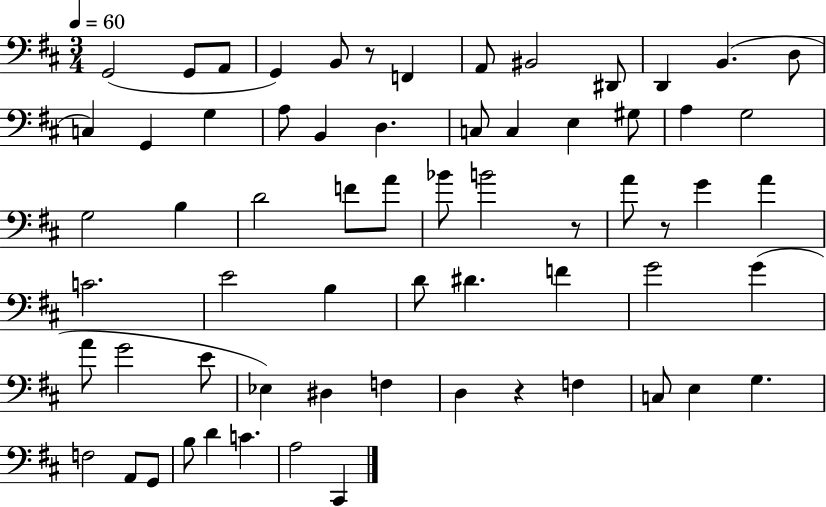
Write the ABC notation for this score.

X:1
T:
M:3/4
L:1/8
Q:1/4=60
K:D clef=bass
(G,,4 G,, A,, | G,,2) B,, z =F,,2 | A,, ^B,,4 ^D,, | D,,2 (B,,3 D, |
=C,2) G,,2 G,2 | A, B,,2 D,3 | =C, =C,2 E,2 ^G, | A,2 G,4 |
G,4 B,2 | D4 =F A | _B =B4 z | A z G2 A2 |
=C6 | E4 B,2 | D ^D3 =F2 | G4 (G2 |
A G4 E | _E,2) ^D,2 =F,2 | D,2 z2 =F,2 | =C, E,2 G,3 |
=F,4 A,, G,, | B, D2 =C3 | A,4 C,,2 |]